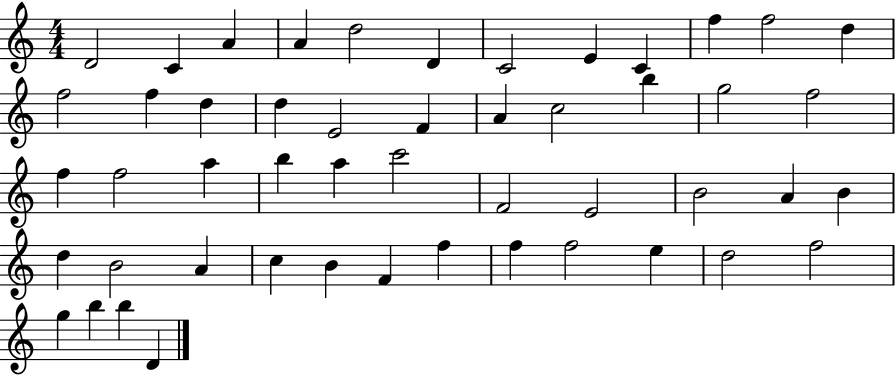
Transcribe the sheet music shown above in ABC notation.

X:1
T:
M:4/4
L:1/8
K:C
D4 C2 A2 | A2 d4 D2 | C4 E2 C2 | f2 f4 d2 |
f4 f2 d2 | d2 E4 F2 | A2 c4 b2 | g4 f4 |
f2 f4 a2 | b2 a2 c'4 | F4 E4 | B4 A2 B2 |
d2 B4 A2 | c2 B2 F2 f2 | f2 f4 e2 | d4 f4 |
g2 b2 b2 D2 |]